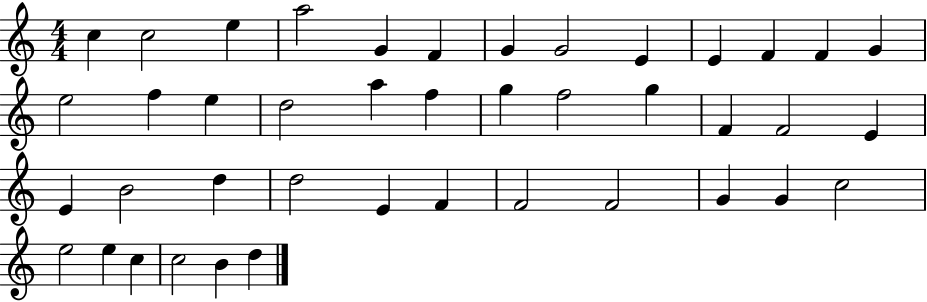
X:1
T:
M:4/4
L:1/8
K:C
c2 c4 e2 | a4 G2 F2 | G2 G4 E2 | E2 F2 F2 G2 |
e4 f2 e2 | d4 a2 f2 | g2 f4 g2 | F2 F4 E2 |
E2 B4 d2 | d4 E2 F2 | F4 F4 | G2 G2 c4 |
e4 e2 c2 | c4 B2 d2 |]